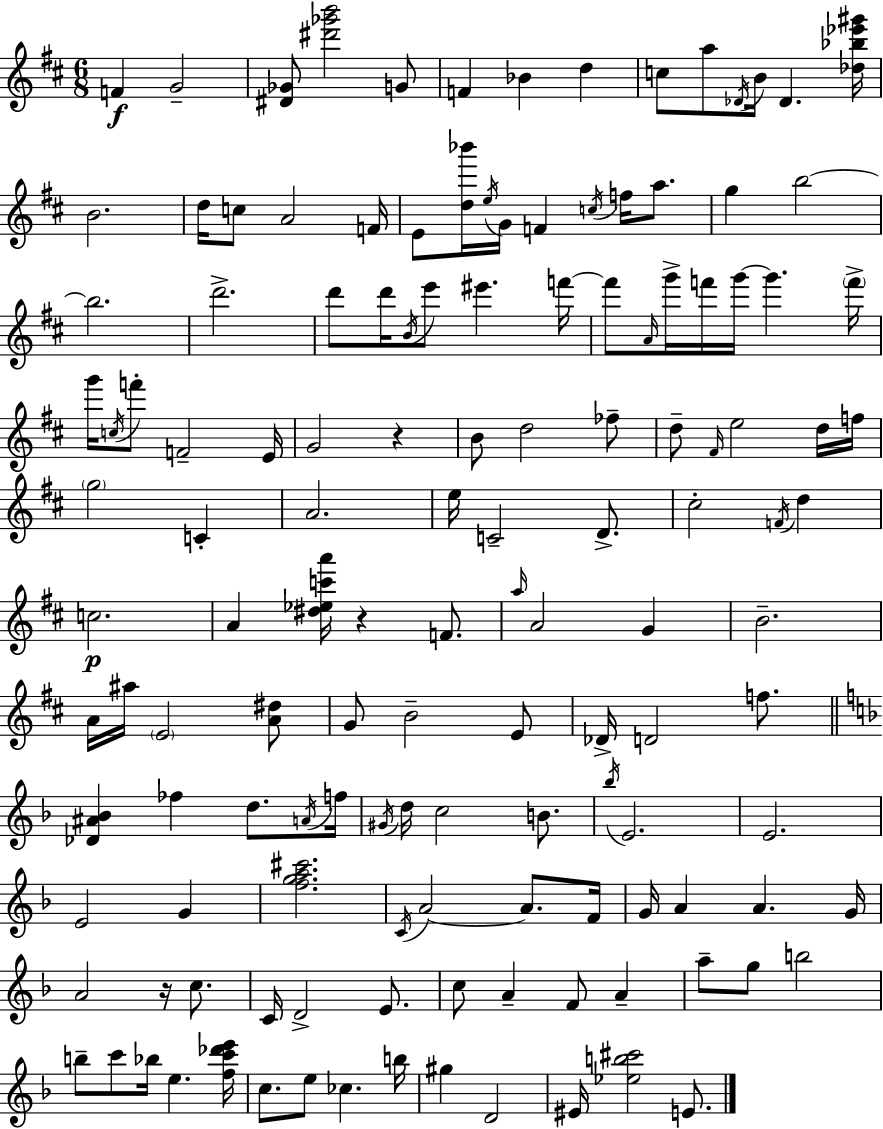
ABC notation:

X:1
T:
M:6/8
L:1/8
K:D
!f!=F2 !tenuto!G4 | [^D_G] [^d'_g'b']4 =G | =F2 _B2 d2 | =c a {/_D/2} B/2 _D3 [_d_b_e'^g']/2 |
B6 | d/2 =c A4 =F/2 | E [d_b']/2 {/e/2} G/2 =F2 {/=c/2} =f/2 a3/2 | g2 b4- |
b6 | !accent!d'6 | d' d'/2 {/B/2} e' ^e'3 =f'/2- | =f' {A/2} !accent!g'/2 =f'/2 g'/2- g'3 !accent!=f'/2 |
g'/2 {/=c/2} .=f' !tenuto!=F4 E/2 | G4 z2 | B d4 !tenuto!_f | !tenuto!d {F/2} e4 d/2 =f/2 |
g4 .=C2 | A6 | e/2 !tenuto!=C4 !accent!D3/2 | .c4 {/=F/2} d2 |
!p!=c6 | A2 [^d_e=c'a']/2 z2 =F3/2 | {a/2} A4 G2 | !tenuto!B6 |
A/2 ^a/2 E4 [=A^d] | G !tenuto!B4 E | !accent!_D/2 =D4 =f3/2 ||
K:F
[_D^AB]2 _f2 =d3/2 {/=A/2} =f/2 | {/^G/2} d/2 c4 =B3/2 | {/b/2} E6 | E6 |
E4 G2 | [fga^c']6 | {/C/2} A4- A3/2 F/2 | G/2 A2 A3 G/2 |
A4 z/2 c3/2 | C/2 !accent!D4 E3/2 | c !tenuto!A2 F !tenuto!A2 | !tenuto!a g =b4 |
!tenuto!=b c' _b/2 e3 [fc'_d'e']/2 | c3/2 e _c3 =b/2 | ^g2 D4 | ^E/2 [_e=b^c']4 =E3/2 |]